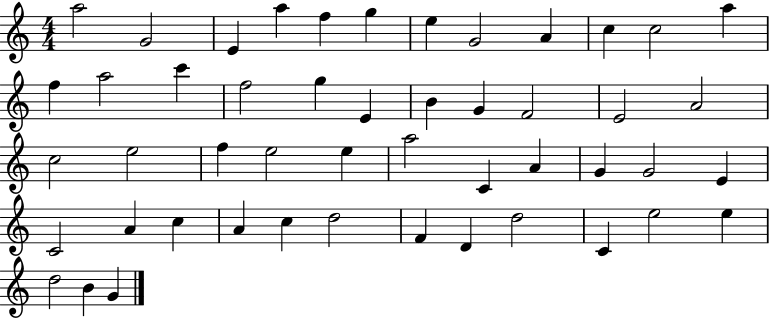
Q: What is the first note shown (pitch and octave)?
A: A5